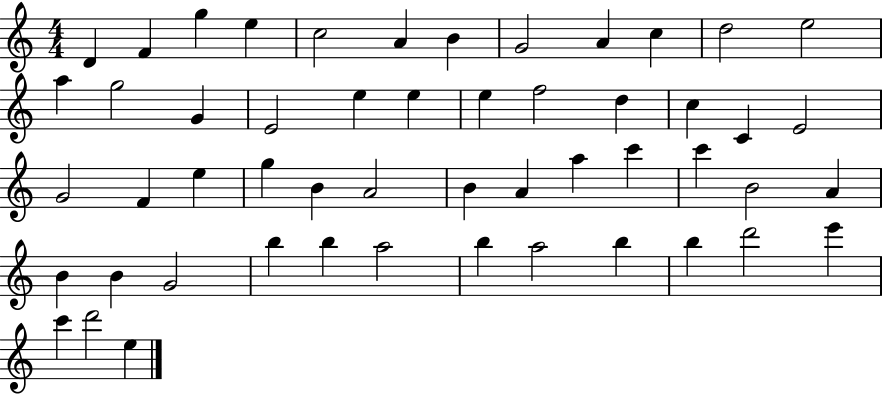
D4/q F4/q G5/q E5/q C5/h A4/q B4/q G4/h A4/q C5/q D5/h E5/h A5/q G5/h G4/q E4/h E5/q E5/q E5/q F5/h D5/q C5/q C4/q E4/h G4/h F4/q E5/q G5/q B4/q A4/h B4/q A4/q A5/q C6/q C6/q B4/h A4/q B4/q B4/q G4/h B5/q B5/q A5/h B5/q A5/h B5/q B5/q D6/h E6/q C6/q D6/h E5/q